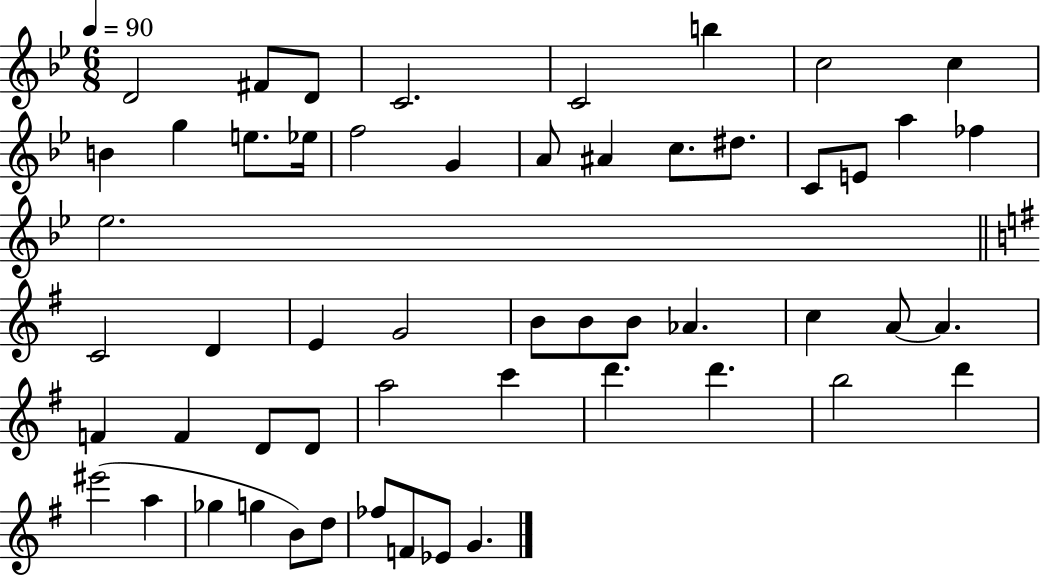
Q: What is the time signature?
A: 6/8